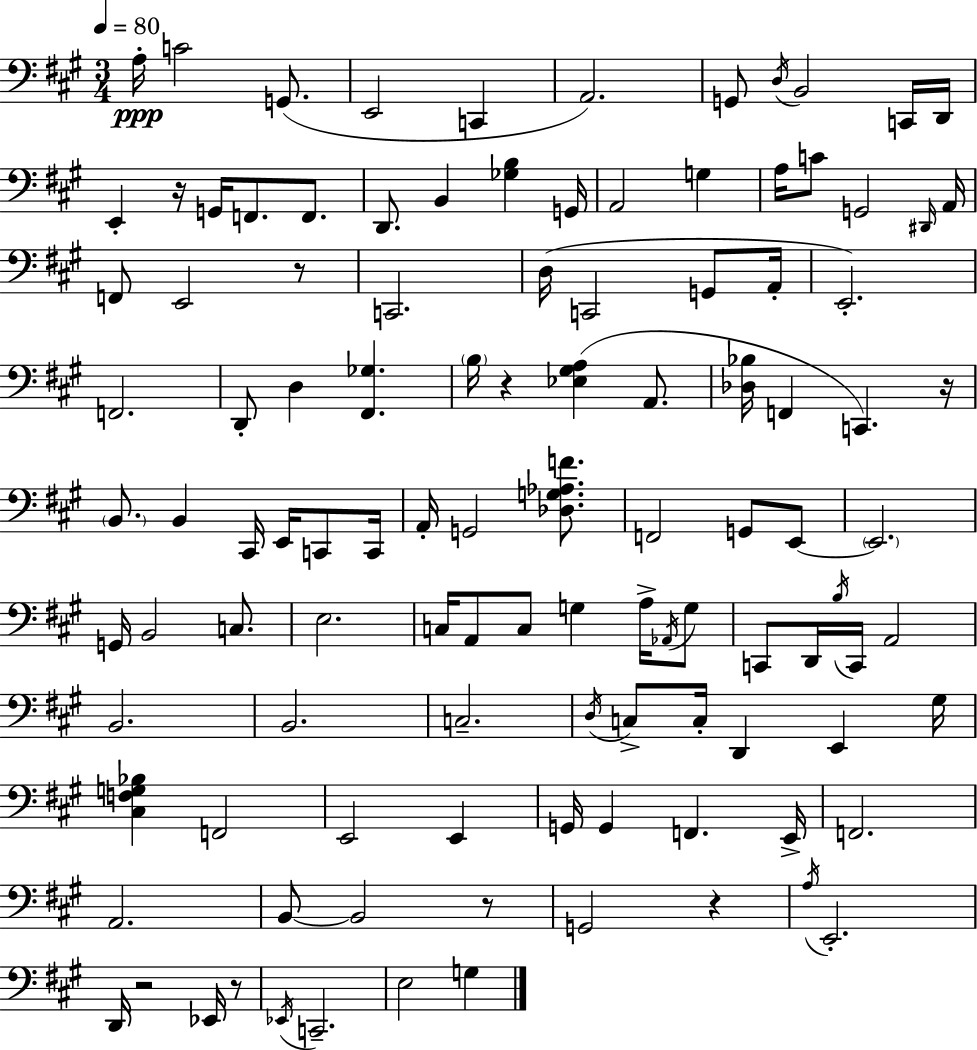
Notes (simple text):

A3/s C4/h G2/e. E2/h C2/q A2/h. G2/e {D3/s} B2/h C2/s D2/s E2/q R/s G2/s F2/e. F2/e. D2/e. B2/q [Gb3,B3]/q G2/s A2/h G3/q A3/s C4/e G2/h {D#2/s} A2/s F2/e E2/h R/e C2/h. D3/s C2/h G2/e A2/s E2/h. F2/h. D2/e D3/q [F#2,Gb3]/q. B3/s R/q [Eb3,G#3,A3]/q A2/e. [Db3,Bb3]/s F2/q C2/q. R/s B2/e. B2/q C#2/s E2/s C2/e C2/s A2/s G2/h [Db3,G3,Ab3,F4]/e. F2/h G2/e E2/e E2/h. G2/s B2/h C3/e. E3/h. C3/s A2/e C3/e G3/q A3/s {Ab2/s} G3/e C2/e D2/s {B3/s} C2/s A2/h B2/h. B2/h. C3/h. {D3/s} C3/e C3/s D2/q E2/q G#3/s [C#3,F3,G3,Bb3]/q F2/h E2/h E2/q G2/s G2/q F2/q. E2/s F2/h. A2/h. B2/e B2/h R/e G2/h R/q {A3/s} E2/h. D2/s R/h Eb2/s R/e {Eb2/s} C2/h. E3/h G3/q